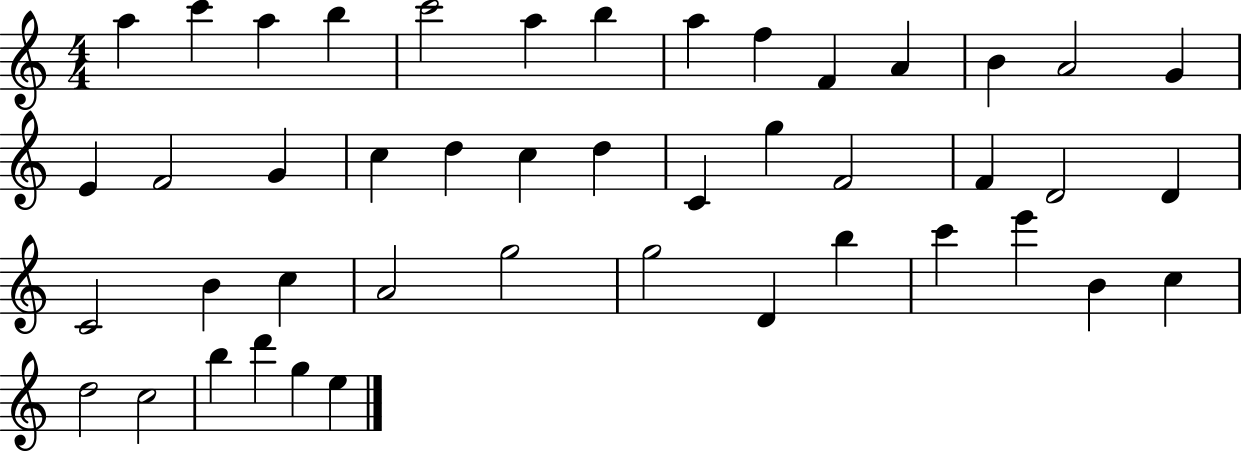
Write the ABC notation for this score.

X:1
T:
M:4/4
L:1/8
K:C
a2 c'2 a2 b2 | c'4 a2 b2 | a2 f2 F2 A2 | B2 A4 G2 |
E2 F4 G2 | c2 d2 c2 d2 | C2 g2 F4 | F2 D4 D2 |
C4 B2 c2 | A4 g4 | g4 D2 b2 | c'2 e'2 B2 c2 |
d4 c4 | b2 d'2 g2 e2 |]